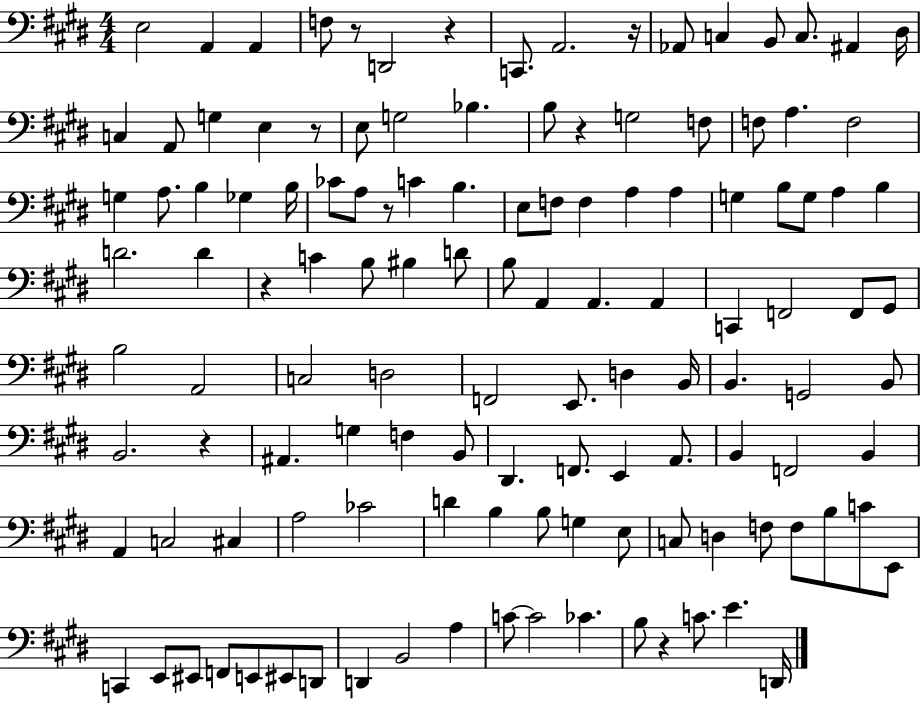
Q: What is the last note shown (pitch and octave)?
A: D2